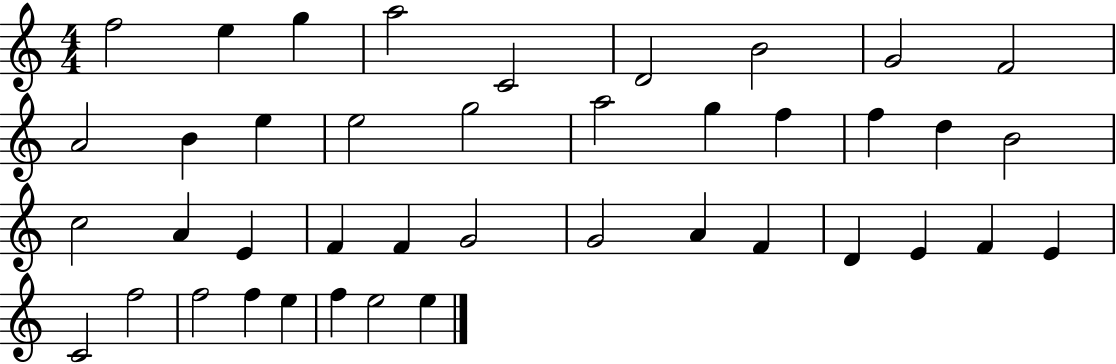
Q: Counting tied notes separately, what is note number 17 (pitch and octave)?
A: F5